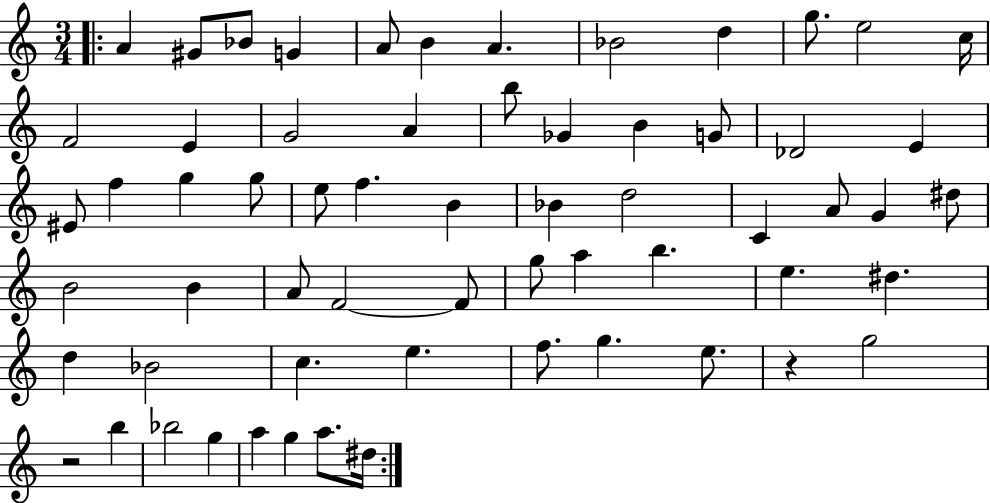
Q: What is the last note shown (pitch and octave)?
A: D#5